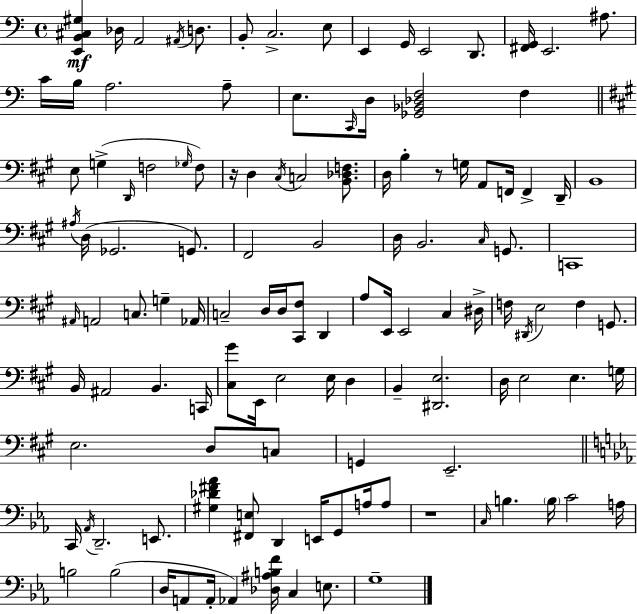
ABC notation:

X:1
T:
M:C
L:1/8
K:Am clef=bass
!mf![E,,B,,^C,^G,]2 _D,/2 A,,4 {/^A,,/2} =D,3/2 | .B,, !accent!C,6 E, | E,,2 G,,/2 E,,4 D,,3/2 | [^F,,G,,]/2 E,,6 ^A,3/2 |
C/2 B,/2 A,6 !tenuto!A, | E,3/2 {C,,/2} D,/2 [_G,,_B,,_D,F,]4 F,2 ||
K:A clef=bass
E, (!accent!=G,2 {D,,/2} =F,4 {_G,/2} =F,) | z/2 D,2 {/C,/2} =C,4 [B,,_D,=F,]3/2 | D,/2 .B,2 z =G,/2 A,, =F,,/2 !accent!=F,,2 !tenuto!D,,/2 | B,,8 |
{/^A,/2} (D,/2 _G,,6 =G,,3/2) | F,,4 B,,4 | D,/2 B,,6 {C,/2} =G,,3/2 | =C,,8 |
{^A,,/2} =A,,4 =C,3/2 !tenuto!=G,2 _A,,/2 | !tenuto!=C,4 D,/2 D,/2 [^C,,F,] D,,2 | A, E,,/2 E,,4 C,2 !accent!^D,/2 | =F,/2 {/^D,,/2} E,4 =F,2 =G,,3/2 |
B,,/2 ^A,,4 B,,3 =C,,/2 | [C,G] E,,/2 E,4 E,/2 D,2 | !tenuto!B,,2 [^D,,E,]6 | D,/2 E,4 E,3 =G,/2 |
E,6 D, =C, | =G,,2 !tenuto!E,,6 ||
K:Eb clef=bass
C,,/2 {/A,,/2} !tenuto!D,,6 =E,,3/2 | [^G,_D^FA]2 [^F,,=E,] =D,,2 =E,,/2 =G,, =A,/2 =A, | z8 | {C,/2} =B,3 =B,/2 C4 =A,/2 |
=B,4 (=B,4 | D,/2 =A,, .=A,,/2 _A,,2) [_D,^A,=B,F]/2 C,2 =E,3/2 | !tenuto!G,8 |]